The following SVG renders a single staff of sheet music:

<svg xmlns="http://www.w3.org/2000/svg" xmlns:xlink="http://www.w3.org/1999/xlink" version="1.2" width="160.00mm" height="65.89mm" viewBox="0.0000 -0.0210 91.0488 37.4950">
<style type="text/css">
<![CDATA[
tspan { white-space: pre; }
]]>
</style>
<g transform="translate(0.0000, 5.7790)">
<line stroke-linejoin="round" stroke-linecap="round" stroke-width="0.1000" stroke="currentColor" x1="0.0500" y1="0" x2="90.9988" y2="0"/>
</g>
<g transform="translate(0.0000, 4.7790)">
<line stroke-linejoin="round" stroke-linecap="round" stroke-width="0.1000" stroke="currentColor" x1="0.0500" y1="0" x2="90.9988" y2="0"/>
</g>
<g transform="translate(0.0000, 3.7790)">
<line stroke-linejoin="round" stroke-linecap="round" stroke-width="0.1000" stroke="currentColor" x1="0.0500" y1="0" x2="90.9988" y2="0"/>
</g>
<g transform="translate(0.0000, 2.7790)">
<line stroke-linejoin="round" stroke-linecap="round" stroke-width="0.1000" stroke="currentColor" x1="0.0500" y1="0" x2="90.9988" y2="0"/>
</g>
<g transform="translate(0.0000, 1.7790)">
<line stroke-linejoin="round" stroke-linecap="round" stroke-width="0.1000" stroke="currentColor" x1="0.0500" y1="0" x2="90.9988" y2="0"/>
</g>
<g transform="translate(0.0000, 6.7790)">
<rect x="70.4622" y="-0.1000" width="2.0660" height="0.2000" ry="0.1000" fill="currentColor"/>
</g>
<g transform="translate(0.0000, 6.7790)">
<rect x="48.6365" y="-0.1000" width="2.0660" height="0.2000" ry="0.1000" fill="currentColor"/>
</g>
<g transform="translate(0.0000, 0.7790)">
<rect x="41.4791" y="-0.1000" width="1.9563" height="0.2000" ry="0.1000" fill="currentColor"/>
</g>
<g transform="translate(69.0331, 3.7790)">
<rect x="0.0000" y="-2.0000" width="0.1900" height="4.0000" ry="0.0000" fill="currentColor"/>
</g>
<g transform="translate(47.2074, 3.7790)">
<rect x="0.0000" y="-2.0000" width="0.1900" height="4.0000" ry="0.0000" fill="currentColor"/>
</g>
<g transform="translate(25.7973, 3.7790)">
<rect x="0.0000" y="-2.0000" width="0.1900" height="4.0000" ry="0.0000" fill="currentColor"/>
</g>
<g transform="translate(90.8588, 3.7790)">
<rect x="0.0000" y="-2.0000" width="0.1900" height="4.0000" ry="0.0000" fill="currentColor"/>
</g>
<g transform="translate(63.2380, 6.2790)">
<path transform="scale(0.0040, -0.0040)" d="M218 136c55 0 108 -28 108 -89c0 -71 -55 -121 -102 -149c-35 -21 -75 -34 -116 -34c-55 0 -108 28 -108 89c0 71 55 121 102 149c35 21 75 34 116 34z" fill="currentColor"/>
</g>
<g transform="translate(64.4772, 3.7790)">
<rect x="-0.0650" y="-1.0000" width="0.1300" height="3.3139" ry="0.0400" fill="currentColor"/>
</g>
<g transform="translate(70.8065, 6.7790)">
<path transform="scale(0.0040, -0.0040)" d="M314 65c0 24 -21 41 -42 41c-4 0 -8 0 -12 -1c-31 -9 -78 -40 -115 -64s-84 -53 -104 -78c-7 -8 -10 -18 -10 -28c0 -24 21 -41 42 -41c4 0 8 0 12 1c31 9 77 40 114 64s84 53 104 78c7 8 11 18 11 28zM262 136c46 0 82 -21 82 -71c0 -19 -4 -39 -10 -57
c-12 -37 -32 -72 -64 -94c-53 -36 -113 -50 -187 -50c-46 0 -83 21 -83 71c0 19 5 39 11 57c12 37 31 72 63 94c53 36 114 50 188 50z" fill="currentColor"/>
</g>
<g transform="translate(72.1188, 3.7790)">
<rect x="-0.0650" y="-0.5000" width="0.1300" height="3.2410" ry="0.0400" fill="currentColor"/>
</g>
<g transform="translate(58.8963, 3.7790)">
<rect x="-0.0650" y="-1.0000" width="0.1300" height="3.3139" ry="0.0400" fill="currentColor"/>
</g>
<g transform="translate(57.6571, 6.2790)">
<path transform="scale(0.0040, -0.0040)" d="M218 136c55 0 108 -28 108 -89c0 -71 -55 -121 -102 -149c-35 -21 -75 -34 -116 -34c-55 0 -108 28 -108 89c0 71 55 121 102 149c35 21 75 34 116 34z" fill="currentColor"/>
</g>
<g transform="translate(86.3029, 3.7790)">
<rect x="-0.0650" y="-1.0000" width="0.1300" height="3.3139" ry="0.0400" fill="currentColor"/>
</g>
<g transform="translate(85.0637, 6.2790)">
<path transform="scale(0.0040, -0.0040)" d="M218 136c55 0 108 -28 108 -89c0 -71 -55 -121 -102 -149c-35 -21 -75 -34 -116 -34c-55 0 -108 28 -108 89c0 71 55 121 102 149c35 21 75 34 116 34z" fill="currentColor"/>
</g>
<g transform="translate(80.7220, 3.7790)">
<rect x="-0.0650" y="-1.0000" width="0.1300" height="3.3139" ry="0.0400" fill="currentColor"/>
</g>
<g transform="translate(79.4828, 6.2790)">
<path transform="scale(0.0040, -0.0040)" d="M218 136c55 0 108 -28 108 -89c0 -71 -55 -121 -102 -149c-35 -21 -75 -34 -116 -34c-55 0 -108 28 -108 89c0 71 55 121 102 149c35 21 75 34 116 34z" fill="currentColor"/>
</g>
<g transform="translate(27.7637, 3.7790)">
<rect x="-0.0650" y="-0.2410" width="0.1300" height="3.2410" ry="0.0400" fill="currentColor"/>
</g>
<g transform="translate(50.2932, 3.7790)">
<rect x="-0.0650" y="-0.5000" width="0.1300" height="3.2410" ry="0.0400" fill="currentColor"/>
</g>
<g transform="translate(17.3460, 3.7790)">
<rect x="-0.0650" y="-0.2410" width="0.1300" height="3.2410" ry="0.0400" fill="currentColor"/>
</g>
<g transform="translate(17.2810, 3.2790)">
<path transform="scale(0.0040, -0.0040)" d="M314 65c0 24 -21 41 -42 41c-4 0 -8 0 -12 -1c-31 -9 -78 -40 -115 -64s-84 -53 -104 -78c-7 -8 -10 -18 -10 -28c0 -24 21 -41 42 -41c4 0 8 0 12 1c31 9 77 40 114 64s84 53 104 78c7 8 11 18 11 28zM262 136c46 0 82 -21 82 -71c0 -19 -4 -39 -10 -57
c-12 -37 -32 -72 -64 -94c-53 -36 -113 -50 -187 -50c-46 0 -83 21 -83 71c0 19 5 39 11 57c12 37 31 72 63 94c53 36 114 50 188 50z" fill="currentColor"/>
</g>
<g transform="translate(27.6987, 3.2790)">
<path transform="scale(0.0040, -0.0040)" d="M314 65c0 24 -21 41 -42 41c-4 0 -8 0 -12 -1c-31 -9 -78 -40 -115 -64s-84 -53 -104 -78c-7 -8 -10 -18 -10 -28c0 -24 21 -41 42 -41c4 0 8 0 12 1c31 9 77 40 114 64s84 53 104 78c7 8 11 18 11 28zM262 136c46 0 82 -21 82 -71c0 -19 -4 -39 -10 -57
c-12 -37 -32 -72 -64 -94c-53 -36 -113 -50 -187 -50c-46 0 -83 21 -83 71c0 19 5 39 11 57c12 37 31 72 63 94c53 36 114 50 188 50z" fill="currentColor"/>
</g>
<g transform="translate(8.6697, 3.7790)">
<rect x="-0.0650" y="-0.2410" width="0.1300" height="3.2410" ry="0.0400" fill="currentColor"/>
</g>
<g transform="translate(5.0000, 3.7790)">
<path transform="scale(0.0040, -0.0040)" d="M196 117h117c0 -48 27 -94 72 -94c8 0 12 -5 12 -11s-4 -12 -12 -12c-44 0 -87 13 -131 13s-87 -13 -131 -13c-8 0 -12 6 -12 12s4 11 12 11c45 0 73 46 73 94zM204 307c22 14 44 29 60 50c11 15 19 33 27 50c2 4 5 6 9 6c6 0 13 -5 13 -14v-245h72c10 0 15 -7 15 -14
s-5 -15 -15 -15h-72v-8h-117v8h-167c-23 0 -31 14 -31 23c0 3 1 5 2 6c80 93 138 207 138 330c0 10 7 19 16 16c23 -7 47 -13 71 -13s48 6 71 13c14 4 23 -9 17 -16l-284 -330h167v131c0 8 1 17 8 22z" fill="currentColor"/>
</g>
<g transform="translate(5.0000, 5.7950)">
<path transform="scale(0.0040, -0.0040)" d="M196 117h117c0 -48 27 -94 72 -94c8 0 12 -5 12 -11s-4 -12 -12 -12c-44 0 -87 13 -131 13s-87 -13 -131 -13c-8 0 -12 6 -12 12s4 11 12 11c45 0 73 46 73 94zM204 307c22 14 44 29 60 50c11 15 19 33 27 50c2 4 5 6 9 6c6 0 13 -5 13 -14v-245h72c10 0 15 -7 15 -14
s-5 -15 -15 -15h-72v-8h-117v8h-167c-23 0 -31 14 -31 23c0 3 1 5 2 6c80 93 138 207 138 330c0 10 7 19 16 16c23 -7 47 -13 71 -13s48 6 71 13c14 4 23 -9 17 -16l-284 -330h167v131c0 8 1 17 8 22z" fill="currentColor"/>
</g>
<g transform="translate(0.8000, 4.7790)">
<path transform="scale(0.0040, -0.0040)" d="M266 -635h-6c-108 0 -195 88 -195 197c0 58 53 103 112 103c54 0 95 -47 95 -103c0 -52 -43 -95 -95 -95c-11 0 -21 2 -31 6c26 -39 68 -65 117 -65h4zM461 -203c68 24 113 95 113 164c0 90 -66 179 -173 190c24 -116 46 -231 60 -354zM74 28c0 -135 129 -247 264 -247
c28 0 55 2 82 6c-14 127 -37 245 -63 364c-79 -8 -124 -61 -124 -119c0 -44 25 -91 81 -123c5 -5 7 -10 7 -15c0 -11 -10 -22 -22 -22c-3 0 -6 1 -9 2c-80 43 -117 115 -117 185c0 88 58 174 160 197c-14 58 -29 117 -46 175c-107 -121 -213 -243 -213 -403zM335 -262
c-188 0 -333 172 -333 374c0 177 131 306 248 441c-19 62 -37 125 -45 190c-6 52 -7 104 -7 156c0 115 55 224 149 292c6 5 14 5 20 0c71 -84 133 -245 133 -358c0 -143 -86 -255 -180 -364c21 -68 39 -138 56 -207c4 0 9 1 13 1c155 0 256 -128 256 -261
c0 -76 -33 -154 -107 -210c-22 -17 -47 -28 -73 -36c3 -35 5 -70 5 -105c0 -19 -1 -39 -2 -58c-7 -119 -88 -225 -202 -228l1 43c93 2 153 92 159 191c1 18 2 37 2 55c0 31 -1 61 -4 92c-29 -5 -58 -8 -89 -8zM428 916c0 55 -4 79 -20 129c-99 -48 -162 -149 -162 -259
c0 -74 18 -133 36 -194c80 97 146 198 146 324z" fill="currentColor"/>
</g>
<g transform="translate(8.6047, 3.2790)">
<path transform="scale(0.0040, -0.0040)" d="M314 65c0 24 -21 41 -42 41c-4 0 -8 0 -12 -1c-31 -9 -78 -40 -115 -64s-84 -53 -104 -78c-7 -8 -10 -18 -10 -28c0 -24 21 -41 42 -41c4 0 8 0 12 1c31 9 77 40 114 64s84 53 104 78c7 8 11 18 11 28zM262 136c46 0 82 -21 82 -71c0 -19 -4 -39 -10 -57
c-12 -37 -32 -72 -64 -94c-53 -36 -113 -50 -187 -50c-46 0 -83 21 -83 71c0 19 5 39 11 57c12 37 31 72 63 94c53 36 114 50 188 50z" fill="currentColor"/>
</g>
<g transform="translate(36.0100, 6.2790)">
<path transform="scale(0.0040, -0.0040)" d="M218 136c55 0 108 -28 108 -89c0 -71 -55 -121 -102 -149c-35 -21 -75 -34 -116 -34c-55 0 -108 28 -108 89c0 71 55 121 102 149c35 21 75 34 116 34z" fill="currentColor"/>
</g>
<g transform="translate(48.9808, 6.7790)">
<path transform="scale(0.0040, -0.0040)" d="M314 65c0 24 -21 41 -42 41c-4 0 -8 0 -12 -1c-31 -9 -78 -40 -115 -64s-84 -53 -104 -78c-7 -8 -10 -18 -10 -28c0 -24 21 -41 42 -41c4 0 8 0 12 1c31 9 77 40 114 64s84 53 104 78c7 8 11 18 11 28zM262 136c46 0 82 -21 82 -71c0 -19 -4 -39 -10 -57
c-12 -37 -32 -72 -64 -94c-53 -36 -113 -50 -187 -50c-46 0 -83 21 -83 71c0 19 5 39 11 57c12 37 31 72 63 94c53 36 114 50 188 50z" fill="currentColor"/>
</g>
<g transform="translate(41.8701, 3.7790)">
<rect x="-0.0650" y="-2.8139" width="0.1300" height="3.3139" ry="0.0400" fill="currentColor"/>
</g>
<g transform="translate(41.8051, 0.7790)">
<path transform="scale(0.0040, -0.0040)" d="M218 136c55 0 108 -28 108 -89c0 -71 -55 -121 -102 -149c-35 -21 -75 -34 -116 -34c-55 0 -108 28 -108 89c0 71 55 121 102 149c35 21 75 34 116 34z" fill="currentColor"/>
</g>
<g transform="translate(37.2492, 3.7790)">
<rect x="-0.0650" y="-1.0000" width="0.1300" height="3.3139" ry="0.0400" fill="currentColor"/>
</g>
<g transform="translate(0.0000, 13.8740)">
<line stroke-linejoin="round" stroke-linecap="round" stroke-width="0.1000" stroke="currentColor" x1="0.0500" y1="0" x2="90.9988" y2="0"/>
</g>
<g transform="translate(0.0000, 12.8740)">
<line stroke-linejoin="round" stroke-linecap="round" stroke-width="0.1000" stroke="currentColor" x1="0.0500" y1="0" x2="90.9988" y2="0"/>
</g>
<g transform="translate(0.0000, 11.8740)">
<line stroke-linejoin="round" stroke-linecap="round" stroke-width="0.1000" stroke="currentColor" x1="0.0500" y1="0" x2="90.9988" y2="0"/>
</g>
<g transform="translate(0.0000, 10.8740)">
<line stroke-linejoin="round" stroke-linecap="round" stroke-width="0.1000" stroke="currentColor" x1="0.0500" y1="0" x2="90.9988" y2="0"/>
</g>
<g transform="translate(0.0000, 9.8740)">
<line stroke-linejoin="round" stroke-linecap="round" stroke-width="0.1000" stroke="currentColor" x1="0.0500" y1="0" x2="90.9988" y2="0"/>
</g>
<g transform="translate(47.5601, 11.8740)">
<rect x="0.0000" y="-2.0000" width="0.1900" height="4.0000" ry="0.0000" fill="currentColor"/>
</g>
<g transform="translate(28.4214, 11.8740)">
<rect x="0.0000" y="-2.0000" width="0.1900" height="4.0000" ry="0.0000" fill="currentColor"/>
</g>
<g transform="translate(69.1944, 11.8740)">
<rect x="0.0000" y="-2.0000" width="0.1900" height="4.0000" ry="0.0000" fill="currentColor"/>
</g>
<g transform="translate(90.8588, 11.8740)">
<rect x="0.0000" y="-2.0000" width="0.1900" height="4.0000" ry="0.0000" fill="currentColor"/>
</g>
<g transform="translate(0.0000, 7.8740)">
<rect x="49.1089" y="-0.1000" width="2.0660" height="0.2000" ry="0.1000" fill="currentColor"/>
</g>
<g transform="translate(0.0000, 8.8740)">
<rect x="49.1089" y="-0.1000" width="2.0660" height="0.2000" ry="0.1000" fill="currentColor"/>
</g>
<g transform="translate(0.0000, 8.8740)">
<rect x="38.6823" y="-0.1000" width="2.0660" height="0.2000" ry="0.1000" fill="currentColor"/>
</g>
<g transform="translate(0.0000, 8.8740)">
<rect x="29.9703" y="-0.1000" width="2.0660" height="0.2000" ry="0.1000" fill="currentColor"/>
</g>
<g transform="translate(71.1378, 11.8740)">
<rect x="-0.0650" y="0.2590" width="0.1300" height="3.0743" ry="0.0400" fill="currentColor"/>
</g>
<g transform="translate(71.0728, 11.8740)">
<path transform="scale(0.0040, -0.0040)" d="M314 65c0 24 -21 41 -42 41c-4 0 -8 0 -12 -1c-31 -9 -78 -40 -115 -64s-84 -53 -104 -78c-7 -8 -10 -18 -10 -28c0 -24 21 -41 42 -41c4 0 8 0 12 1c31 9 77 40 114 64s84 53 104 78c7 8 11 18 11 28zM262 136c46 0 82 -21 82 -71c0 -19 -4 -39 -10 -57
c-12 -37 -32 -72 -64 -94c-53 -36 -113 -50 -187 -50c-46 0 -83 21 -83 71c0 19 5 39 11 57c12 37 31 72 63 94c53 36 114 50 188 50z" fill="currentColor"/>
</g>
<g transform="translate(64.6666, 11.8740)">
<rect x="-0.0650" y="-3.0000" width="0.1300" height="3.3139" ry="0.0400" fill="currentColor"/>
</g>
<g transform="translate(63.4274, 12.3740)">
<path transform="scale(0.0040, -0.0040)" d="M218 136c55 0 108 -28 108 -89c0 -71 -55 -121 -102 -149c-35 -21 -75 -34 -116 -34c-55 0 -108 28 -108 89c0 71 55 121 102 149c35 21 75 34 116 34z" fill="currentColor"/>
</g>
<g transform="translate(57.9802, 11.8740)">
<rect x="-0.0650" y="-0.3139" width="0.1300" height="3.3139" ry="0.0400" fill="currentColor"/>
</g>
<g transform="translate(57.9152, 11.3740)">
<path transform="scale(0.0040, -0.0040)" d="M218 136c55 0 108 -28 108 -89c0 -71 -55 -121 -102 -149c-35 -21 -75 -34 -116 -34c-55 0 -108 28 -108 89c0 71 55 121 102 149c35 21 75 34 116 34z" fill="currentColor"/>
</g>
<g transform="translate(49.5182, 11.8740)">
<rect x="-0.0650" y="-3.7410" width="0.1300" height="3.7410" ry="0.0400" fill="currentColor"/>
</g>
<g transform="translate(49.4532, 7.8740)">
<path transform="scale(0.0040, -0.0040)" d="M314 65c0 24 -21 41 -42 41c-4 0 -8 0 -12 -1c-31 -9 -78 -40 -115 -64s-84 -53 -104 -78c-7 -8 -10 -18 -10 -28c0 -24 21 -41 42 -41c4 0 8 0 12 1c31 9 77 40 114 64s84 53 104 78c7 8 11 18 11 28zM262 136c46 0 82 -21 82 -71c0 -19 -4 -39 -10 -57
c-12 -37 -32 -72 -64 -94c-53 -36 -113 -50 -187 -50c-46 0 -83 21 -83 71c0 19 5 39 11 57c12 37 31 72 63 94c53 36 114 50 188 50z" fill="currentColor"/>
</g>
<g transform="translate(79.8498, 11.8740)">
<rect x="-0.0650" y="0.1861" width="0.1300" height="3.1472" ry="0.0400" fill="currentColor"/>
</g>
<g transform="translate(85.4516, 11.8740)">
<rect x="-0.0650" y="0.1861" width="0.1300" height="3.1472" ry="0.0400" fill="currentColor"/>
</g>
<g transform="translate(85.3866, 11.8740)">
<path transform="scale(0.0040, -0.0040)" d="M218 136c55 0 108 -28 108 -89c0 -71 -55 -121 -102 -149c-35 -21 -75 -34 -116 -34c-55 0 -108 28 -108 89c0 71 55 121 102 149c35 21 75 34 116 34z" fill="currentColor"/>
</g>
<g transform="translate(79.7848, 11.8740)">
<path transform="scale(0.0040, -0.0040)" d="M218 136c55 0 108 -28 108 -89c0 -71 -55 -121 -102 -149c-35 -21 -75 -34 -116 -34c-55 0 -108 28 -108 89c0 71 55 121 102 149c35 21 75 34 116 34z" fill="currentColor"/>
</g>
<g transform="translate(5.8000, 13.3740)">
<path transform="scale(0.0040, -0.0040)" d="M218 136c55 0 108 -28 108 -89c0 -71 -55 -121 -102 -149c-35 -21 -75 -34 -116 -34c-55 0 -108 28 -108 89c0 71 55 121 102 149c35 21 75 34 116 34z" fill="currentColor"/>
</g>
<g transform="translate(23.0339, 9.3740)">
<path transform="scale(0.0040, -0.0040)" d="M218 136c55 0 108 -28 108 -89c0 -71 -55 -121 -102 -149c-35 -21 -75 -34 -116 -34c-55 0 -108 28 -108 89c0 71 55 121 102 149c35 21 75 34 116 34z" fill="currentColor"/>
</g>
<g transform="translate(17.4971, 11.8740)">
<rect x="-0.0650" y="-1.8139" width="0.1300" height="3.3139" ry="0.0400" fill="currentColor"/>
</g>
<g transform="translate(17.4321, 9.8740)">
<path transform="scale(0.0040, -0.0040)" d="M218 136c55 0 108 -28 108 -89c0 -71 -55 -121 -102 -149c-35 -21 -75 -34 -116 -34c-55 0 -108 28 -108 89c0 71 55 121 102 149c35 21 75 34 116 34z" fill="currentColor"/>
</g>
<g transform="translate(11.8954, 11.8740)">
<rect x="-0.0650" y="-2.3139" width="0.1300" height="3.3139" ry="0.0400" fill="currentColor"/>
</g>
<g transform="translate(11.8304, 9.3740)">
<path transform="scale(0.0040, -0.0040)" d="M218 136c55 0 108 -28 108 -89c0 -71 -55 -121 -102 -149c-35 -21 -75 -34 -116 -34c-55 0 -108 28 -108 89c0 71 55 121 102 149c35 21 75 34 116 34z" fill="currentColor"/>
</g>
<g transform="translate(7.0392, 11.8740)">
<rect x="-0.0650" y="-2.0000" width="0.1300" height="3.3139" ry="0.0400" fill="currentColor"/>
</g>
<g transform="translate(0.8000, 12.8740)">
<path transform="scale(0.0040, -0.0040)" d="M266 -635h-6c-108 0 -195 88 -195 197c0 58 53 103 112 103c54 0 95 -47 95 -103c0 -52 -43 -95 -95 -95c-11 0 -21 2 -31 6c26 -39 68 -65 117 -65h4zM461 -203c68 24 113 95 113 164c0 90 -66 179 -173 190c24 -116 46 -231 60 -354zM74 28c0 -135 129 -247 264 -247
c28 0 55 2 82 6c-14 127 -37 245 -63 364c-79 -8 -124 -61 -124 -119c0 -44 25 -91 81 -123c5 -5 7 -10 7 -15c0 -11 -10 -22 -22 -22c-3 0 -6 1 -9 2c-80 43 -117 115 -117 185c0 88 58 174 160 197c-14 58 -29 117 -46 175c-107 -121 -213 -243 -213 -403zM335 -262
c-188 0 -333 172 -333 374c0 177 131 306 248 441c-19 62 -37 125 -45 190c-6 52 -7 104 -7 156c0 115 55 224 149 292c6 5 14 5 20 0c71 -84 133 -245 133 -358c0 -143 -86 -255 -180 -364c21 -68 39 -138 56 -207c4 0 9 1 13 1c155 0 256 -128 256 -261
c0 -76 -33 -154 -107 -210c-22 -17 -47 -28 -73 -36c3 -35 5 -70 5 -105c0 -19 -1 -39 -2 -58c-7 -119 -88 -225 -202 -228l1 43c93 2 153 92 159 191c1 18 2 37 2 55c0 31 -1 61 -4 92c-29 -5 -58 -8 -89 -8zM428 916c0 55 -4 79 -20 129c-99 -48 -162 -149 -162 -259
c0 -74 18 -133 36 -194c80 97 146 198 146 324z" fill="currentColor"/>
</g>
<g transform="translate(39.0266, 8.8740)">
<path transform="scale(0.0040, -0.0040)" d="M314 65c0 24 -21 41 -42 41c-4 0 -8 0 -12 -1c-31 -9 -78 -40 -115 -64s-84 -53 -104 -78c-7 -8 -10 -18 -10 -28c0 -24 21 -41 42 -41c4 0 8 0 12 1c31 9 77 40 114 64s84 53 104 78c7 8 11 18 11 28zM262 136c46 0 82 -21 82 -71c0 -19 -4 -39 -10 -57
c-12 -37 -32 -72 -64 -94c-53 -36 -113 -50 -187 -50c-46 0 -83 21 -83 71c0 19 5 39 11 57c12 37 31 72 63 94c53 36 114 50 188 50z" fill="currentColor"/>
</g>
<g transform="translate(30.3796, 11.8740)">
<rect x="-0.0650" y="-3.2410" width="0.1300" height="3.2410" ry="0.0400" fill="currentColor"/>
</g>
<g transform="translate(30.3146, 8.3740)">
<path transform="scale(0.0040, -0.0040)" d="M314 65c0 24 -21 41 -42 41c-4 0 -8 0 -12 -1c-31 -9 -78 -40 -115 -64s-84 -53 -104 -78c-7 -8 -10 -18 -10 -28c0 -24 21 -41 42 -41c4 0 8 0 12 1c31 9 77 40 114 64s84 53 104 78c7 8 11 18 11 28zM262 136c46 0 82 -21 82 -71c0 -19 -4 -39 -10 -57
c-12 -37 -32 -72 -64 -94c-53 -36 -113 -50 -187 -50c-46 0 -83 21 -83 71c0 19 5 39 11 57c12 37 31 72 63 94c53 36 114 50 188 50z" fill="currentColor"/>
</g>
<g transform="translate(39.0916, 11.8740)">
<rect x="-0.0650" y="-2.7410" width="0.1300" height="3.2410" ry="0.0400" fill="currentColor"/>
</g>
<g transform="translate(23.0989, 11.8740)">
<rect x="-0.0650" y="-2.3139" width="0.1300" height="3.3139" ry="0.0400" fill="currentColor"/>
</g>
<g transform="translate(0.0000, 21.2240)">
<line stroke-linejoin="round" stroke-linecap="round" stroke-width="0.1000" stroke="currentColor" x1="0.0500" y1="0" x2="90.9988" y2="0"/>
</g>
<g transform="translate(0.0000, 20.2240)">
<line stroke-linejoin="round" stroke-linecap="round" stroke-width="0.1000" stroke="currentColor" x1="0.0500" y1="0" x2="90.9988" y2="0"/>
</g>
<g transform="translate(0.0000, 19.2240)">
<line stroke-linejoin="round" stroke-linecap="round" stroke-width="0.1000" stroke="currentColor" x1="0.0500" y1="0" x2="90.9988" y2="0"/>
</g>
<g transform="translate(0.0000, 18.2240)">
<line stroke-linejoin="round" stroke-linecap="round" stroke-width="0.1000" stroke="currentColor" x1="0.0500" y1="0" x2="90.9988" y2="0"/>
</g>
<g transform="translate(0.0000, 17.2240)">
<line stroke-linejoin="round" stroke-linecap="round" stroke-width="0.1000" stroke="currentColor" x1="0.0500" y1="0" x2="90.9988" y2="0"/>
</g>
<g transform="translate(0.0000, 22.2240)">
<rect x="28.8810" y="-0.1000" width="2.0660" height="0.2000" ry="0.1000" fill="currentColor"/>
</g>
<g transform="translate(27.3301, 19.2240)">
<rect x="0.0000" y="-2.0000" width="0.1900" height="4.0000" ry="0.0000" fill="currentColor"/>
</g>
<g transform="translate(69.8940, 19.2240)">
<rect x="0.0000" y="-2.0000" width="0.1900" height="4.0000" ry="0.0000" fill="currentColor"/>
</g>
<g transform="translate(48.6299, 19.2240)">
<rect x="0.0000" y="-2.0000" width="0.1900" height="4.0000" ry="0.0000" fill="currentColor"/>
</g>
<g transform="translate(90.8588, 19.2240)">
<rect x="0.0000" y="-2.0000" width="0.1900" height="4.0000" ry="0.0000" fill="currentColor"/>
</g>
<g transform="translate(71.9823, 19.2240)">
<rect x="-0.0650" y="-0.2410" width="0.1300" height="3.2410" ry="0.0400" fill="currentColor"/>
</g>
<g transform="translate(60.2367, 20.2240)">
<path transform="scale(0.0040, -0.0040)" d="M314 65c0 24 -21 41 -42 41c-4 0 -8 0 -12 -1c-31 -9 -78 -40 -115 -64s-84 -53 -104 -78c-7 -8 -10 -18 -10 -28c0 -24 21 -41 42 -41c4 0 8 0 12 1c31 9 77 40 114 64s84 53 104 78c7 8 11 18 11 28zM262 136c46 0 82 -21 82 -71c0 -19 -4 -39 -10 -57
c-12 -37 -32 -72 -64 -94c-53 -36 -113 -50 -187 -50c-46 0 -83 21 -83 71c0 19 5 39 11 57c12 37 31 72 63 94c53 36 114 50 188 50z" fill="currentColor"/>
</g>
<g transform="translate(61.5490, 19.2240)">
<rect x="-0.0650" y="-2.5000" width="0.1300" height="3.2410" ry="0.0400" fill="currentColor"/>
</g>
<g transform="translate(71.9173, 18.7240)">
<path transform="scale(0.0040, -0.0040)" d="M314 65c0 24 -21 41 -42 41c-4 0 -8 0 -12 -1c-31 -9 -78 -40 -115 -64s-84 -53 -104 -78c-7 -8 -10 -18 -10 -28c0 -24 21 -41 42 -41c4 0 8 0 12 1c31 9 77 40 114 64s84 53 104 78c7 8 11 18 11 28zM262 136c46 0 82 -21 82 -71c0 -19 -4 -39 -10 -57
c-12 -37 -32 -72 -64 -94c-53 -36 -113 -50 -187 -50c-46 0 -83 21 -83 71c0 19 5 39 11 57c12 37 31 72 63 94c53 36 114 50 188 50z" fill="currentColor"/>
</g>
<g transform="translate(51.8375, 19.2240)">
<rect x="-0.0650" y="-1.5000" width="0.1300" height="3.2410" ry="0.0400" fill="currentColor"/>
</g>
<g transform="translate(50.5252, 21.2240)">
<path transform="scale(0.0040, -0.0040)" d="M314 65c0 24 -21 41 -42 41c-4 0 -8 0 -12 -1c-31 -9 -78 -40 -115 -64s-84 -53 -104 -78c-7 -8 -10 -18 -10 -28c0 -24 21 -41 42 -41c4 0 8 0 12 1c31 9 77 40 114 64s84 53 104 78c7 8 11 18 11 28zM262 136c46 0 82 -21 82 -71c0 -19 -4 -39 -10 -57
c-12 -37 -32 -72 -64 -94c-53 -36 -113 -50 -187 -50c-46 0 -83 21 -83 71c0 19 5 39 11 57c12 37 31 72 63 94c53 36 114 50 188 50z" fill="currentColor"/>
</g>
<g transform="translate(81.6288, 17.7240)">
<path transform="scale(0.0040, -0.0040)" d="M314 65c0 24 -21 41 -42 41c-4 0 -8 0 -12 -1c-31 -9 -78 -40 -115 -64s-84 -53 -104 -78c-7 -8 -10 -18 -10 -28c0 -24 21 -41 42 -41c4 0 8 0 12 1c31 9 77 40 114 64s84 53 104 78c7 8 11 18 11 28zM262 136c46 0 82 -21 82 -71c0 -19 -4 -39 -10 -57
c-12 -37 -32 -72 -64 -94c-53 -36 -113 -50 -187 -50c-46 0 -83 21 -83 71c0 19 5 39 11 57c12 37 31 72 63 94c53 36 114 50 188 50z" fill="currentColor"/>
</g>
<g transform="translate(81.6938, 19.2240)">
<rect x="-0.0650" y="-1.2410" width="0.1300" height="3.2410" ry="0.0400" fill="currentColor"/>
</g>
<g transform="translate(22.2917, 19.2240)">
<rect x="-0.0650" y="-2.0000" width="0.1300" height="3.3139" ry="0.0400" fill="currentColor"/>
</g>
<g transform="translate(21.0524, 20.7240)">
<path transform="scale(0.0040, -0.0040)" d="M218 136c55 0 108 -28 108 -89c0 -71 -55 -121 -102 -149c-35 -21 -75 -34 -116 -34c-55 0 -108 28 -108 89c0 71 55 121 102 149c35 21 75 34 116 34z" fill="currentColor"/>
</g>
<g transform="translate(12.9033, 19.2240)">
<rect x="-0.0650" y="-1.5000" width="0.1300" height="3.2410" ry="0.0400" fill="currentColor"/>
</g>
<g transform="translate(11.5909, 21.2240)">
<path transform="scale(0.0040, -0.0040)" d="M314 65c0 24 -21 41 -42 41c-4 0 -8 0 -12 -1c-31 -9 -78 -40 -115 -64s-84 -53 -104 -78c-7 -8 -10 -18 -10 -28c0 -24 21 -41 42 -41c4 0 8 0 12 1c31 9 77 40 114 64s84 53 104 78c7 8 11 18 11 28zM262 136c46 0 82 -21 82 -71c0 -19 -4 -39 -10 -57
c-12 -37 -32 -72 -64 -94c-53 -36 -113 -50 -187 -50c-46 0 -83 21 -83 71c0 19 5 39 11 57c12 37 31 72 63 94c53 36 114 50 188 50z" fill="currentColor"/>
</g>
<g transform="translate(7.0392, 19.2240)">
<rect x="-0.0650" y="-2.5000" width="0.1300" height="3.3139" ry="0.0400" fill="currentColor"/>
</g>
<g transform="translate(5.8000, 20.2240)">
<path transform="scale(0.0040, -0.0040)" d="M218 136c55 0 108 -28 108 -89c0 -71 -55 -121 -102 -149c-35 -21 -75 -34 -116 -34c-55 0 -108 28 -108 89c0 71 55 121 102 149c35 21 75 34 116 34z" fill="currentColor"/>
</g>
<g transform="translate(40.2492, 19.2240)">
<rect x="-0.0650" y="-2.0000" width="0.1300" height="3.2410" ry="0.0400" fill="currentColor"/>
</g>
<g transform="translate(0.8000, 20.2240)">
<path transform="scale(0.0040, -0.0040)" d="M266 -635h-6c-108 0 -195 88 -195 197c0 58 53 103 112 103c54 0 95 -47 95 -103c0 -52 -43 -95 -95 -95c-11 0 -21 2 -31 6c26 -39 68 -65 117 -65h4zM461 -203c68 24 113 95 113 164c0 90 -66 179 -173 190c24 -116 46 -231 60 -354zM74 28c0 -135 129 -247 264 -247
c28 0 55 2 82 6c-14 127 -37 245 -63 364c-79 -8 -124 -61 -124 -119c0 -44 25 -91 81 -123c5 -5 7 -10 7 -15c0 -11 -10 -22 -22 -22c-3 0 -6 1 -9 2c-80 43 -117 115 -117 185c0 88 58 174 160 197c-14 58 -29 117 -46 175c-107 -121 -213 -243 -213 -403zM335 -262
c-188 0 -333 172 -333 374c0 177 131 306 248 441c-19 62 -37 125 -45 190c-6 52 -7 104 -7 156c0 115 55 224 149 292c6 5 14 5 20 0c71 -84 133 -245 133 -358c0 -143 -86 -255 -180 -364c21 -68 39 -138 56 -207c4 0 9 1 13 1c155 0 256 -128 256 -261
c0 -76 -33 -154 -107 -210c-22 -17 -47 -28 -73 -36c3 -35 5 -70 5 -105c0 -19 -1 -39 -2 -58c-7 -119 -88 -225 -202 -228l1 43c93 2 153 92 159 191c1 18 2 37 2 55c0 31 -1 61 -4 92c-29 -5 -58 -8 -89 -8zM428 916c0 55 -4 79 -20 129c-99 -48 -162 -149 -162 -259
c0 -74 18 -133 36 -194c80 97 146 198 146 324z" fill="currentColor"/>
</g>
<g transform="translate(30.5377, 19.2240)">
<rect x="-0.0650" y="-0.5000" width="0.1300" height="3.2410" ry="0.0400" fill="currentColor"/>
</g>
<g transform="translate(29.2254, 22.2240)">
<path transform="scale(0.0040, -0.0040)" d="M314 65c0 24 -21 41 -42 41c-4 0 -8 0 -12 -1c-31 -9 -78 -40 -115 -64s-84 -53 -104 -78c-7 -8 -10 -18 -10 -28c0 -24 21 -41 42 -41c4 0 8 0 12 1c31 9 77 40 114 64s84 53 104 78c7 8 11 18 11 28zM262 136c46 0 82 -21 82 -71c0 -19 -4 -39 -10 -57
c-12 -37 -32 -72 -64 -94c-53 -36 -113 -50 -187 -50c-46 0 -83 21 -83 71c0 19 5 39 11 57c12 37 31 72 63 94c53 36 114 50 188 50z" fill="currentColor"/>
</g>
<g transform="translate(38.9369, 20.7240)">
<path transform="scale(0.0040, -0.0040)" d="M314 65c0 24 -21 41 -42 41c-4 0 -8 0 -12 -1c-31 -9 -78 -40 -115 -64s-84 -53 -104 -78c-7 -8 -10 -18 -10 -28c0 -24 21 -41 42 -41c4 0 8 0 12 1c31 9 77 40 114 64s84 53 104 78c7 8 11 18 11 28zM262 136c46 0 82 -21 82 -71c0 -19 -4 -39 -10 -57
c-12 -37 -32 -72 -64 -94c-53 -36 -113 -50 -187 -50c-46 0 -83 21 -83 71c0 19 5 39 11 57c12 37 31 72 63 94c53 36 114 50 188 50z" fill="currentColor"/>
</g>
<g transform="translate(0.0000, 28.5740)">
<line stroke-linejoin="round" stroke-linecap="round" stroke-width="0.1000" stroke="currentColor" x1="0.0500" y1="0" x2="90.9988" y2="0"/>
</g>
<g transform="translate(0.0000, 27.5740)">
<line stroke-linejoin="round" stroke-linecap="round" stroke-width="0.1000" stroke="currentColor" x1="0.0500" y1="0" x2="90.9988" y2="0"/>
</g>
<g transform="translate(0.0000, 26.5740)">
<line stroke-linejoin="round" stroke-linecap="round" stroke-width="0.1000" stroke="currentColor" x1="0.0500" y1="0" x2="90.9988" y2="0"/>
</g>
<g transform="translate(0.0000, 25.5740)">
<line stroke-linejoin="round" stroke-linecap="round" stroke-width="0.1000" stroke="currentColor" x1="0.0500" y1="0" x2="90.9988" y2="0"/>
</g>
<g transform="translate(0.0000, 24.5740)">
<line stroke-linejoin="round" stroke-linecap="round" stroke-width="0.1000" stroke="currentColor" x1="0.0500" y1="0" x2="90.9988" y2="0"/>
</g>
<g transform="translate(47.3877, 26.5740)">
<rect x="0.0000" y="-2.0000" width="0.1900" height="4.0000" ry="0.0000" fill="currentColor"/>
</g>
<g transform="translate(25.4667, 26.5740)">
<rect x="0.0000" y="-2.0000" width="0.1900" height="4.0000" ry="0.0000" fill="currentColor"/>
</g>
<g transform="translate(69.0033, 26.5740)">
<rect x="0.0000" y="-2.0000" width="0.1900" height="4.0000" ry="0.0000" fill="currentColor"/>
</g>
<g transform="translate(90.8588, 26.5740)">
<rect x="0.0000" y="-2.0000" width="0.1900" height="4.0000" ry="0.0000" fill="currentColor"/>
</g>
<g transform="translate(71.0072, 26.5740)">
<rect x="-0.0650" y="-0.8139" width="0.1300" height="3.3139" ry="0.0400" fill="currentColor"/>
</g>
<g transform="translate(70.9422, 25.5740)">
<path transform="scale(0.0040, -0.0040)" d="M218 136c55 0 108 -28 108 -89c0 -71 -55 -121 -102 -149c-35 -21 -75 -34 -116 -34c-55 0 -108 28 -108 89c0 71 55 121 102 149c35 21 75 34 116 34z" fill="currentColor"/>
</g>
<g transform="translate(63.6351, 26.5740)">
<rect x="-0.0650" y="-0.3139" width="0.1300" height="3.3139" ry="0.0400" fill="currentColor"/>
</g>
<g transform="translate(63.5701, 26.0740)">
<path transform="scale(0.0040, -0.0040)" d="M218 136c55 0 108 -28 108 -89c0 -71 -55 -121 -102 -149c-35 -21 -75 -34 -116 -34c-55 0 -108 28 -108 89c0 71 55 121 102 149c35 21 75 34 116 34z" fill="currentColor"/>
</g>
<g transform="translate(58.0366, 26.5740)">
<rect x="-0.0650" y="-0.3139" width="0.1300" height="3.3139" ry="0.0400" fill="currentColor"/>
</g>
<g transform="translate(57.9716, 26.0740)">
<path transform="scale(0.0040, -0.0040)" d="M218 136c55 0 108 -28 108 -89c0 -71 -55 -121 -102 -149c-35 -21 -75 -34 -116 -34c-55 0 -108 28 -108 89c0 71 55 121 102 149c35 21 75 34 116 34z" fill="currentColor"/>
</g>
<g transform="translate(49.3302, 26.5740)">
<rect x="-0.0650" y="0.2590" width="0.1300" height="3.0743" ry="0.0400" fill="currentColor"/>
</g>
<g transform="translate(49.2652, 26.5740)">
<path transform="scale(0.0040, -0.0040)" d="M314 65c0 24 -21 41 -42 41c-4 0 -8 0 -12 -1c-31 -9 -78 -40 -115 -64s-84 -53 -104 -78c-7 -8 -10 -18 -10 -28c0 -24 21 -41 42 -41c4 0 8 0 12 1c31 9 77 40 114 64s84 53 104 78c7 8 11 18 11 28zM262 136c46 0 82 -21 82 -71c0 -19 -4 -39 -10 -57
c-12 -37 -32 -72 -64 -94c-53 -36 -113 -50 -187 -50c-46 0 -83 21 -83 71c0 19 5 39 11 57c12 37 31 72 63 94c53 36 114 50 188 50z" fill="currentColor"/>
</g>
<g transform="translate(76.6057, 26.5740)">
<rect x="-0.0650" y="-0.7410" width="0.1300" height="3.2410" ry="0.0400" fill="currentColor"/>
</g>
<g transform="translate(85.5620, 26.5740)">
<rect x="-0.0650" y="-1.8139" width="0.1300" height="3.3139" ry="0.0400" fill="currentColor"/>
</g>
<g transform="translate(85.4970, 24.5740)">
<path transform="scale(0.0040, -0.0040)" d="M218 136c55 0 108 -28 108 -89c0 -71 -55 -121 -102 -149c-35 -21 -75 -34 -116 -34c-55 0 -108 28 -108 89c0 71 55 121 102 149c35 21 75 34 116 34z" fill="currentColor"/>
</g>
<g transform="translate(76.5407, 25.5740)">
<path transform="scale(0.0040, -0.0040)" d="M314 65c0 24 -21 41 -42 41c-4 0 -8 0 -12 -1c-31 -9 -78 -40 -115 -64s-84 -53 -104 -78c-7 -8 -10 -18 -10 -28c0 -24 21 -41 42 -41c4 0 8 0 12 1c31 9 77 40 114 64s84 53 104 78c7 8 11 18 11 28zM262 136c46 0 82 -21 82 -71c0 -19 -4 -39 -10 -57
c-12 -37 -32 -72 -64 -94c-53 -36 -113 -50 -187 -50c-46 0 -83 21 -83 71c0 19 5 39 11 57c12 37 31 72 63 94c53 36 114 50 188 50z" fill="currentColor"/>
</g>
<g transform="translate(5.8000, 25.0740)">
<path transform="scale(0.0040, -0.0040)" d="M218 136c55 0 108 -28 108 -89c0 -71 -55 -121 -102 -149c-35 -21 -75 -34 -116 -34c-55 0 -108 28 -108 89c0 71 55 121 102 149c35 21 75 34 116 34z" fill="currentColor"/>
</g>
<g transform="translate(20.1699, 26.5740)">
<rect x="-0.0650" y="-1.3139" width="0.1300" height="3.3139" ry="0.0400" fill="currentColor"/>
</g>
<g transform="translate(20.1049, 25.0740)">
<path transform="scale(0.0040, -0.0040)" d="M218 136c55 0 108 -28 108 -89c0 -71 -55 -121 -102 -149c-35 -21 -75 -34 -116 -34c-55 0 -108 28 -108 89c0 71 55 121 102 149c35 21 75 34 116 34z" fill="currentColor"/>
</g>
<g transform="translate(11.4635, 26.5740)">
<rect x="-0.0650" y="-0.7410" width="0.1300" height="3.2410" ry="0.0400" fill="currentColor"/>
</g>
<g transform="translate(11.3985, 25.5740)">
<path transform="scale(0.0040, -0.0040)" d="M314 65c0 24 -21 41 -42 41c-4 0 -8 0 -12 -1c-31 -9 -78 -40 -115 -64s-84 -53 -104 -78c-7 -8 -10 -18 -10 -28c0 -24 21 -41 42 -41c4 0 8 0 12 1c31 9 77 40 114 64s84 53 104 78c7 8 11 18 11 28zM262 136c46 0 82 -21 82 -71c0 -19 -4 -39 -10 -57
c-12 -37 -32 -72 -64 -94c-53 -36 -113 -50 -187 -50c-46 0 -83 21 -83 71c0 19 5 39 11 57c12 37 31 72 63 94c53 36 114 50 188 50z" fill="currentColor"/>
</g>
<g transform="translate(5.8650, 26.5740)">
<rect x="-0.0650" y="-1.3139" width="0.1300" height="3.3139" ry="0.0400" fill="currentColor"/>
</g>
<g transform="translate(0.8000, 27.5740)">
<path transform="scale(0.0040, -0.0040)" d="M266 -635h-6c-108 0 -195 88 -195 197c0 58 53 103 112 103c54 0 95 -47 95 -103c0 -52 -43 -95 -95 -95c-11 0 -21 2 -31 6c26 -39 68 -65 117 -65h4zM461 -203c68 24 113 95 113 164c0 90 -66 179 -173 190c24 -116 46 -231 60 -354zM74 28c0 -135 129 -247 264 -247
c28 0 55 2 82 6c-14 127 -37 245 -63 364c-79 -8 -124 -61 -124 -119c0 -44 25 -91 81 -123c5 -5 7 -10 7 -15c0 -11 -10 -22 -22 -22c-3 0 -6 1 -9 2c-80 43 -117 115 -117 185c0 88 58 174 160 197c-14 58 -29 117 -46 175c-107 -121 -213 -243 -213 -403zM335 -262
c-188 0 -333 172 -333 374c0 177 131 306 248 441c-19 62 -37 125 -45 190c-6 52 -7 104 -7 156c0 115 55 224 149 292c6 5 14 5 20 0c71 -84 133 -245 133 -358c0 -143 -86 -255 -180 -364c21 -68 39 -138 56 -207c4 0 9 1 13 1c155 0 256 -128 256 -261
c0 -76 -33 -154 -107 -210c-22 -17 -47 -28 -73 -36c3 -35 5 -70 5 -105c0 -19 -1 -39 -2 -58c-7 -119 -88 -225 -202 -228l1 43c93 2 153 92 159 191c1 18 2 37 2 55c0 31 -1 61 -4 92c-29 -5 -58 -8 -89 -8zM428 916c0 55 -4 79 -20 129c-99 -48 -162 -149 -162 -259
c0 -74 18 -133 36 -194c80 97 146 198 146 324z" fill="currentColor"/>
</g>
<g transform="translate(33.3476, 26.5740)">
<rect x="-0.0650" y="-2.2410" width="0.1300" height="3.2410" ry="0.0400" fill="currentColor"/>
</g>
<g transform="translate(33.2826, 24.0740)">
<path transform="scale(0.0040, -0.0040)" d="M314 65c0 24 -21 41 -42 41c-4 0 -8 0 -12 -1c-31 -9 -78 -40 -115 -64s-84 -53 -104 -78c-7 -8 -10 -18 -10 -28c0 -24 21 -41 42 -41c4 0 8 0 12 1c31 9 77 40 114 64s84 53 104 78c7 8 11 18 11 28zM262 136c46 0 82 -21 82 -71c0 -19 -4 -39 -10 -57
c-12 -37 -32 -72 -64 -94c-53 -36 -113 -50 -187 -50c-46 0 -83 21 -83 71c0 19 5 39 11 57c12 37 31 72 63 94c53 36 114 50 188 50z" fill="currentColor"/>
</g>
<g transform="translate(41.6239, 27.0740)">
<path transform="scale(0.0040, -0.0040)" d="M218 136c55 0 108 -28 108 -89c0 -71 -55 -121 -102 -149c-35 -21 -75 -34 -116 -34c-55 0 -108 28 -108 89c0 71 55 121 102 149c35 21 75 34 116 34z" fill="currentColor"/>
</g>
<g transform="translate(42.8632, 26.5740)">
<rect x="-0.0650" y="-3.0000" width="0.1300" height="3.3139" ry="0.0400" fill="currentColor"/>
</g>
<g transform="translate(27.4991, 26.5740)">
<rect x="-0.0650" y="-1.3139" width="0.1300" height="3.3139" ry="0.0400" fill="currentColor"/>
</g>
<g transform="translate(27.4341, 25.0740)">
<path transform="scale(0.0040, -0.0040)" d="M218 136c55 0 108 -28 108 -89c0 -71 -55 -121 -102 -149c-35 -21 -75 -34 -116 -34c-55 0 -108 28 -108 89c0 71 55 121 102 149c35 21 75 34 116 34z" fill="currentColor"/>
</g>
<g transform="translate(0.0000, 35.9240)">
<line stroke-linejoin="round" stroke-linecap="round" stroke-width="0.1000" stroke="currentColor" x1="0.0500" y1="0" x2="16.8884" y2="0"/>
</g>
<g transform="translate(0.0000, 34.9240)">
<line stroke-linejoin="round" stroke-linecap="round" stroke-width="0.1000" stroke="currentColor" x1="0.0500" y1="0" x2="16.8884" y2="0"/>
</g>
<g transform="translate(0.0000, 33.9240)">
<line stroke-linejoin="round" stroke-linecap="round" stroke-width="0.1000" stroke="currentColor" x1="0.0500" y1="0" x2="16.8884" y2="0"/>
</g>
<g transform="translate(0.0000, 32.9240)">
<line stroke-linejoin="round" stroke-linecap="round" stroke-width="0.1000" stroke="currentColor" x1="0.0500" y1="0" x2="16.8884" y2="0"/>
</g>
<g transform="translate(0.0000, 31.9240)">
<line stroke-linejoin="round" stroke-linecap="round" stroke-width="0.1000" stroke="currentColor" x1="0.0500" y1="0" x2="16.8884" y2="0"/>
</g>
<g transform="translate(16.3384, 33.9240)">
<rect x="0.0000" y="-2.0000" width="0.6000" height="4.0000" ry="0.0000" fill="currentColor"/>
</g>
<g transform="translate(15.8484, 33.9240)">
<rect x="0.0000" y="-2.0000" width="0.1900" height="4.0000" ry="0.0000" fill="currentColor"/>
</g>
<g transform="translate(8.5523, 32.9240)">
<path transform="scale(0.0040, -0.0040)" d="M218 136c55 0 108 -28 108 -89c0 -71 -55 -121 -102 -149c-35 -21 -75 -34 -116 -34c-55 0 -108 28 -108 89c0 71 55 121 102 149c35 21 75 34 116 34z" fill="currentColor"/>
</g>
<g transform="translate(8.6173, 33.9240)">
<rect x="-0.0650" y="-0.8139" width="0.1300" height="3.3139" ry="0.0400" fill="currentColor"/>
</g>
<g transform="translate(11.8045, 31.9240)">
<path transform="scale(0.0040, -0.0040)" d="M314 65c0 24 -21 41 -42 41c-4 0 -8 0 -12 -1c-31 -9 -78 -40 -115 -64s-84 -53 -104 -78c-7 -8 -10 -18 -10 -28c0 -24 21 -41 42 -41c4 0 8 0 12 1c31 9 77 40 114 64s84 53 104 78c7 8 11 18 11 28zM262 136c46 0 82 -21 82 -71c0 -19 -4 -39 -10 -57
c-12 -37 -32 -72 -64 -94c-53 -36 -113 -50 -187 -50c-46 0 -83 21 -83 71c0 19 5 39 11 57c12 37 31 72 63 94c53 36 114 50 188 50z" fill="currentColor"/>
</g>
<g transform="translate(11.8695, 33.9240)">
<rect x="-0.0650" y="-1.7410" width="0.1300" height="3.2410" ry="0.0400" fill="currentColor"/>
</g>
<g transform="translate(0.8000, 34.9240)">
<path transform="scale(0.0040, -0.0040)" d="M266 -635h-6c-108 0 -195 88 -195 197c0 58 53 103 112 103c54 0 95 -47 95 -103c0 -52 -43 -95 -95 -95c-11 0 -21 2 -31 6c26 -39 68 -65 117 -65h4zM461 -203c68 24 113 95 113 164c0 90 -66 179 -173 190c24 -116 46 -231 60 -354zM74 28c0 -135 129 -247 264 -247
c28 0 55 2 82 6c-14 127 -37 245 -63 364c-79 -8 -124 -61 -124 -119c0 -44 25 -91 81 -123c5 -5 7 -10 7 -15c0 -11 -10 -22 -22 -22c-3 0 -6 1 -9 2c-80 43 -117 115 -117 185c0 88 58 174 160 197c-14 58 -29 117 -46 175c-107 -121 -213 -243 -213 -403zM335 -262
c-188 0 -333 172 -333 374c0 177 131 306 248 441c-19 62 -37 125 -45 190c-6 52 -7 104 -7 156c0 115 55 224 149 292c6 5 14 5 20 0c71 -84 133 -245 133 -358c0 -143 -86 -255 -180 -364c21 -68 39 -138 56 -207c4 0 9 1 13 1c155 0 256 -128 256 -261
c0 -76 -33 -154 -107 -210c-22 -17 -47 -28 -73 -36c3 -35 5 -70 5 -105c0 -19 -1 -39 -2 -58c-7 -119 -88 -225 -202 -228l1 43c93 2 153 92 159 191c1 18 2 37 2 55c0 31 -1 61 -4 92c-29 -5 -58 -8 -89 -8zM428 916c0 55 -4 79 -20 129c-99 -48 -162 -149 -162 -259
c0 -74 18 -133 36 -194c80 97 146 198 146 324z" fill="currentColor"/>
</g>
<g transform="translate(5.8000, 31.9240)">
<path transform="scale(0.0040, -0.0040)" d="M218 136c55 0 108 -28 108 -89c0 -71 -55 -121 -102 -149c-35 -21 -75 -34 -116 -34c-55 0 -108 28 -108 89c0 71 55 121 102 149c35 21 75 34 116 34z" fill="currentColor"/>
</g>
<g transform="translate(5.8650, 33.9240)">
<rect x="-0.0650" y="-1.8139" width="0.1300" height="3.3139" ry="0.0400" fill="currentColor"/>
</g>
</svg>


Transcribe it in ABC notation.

X:1
T:
M:4/4
L:1/8
K:C
c4 c4 | c4 D2 a2 | C4 D2 D2 | C4 D2 D2 |
F2 g2 f2 g2 | b4 a4 | c'4 c2 A2 | B4 B2 B2 |
G2 E4 F2 | C4 F4 | E4 G4 | c4 e4 |
e2 d4 e2 | e2 g4 A2 | B4 c2 c2 | d2 d4 f2 |
f2 d2 f4 |]